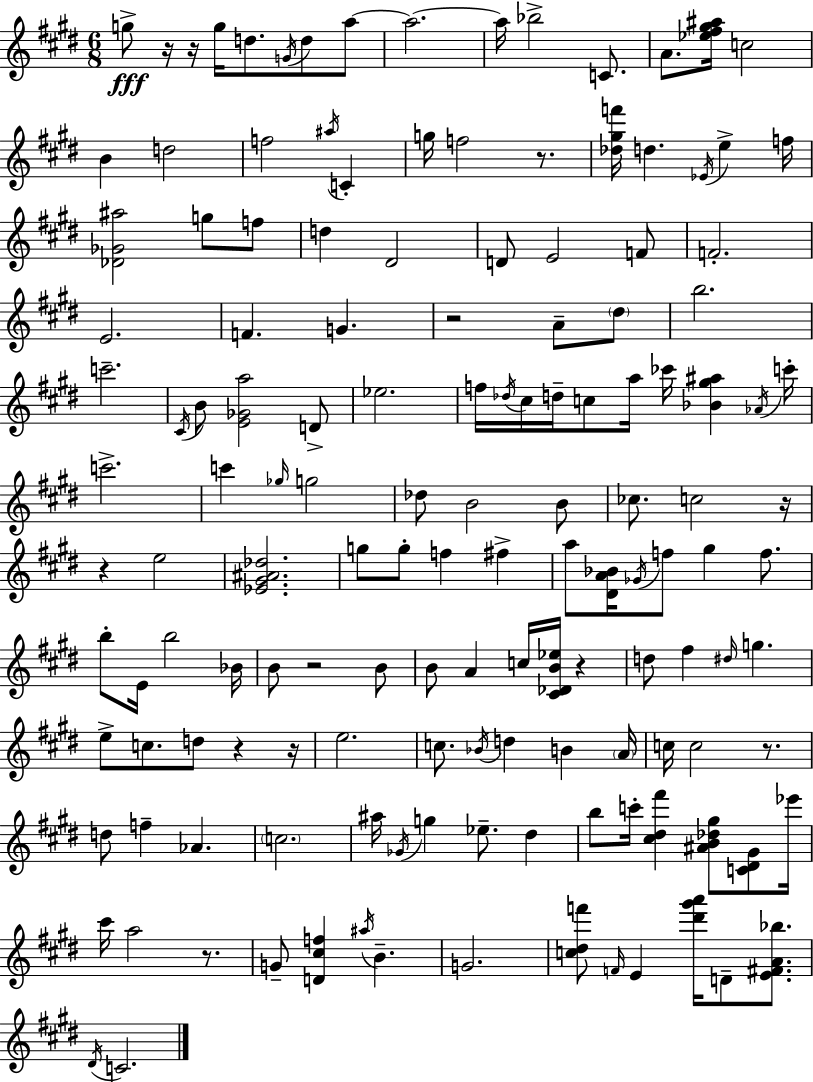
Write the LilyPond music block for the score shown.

{
  \clef treble
  \numericTimeSignature
  \time 6/8
  \key e \major
  g''8->\fff r16 r16 g''16 d''8. \acciaccatura { g'16 } d''8 a''8~ | a''2.~ | a''16 bes''2-> c'8. | a'8. <ees'' fis'' gis'' ais''>16 c''2 | \break b'4 d''2 | f''2 \acciaccatura { ais''16 } c'4-. | g''16 f''2 r8. | <des'' gis'' f'''>16 d''4. \acciaccatura { ees'16 } e''4-> f''16 | \break <des' ges' ais''>2 g''8 f''8 | d''4 dis'2 | d'8 e'2 f'8 | f'2.-. | \break e'2. | f'4. g'4. | r2 a'8-- \parenthesize dis''8 | b''2. | \break c'''2.-- | \acciaccatura { cis'16 } b'8 <e' ges' a''>2 d'8-> | ees''2. | f''16 \acciaccatura { des''16 } cis''16 d''16-- c''8 a''16 ces'''16 <bes' gis'' ais''>4 \acciaccatura { aes'16 } c'''16-. | \break c'''2.-> | c'''4 \grace { ges''16 } g''2 | des''8 b'2 b'8 | ces''8. c''2 r16 | \break r4 e''2 | <ees' gis' ais' des''>2. | g''8 g''8-. f''4 fis''4-> | a''8 <dis' a' bes'>16 \acciaccatura { ges'16 } f''8 gis''4 f''8. | \break b''8-. e'16 b''2 bes'16 | b'8 r2 b'8 | b'8 a'4 c''16 <cis' des' b' ees''>16 r4 | d''8 fis''4 \grace { dis''16 } g''4. | \break e''8-> c''8. d''8 r4 r16 | e''2. | c''8. \acciaccatura { bes'16 } d''4 b'4 \parenthesize a'16 | c''16 c''2 r8. | \break d''8 f''4-- aes'4. | \parenthesize c''2. | ais''16 \acciaccatura { ges'16 } g''4 ees''8.-- dis''4 | b''8 c'''16-. <cis'' dis'' fis'''>4 <ais' b' des'' gis''>8 <c' dis' gis'>8 ees'''16 | \break cis'''16 a''2 r8. | g'8-- <d' cis'' f''>4 \acciaccatura { ais''16 } b'4.-- | g'2. | <c'' dis'' f'''>8 \grace { f'16 } e'4 <dis''' gis''' a'''>16 d'8-- <e' fis' a' bes''>8. | \break \acciaccatura { dis'16 } c'2. | \bar "|."
}